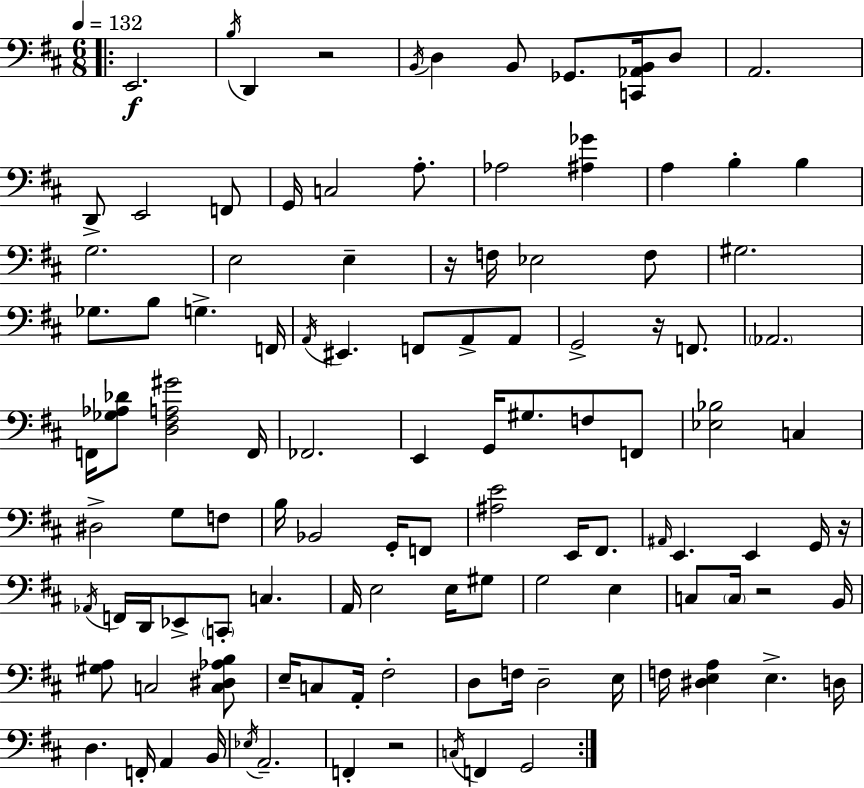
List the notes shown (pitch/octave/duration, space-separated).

E2/h. {B3/s} D2/q R/h {B2/s} D3/q B2/e Gb2/e. [C2,Ab2,B2]/s D3/e A2/h. D2/e E2/h F2/e G2/s C3/h A3/e. Ab3/h [A#3,Gb4]/q A3/q B3/q B3/q G3/h. E3/h E3/q R/s F3/s Eb3/h F3/e G#3/h. Gb3/e. B3/e G3/q. F2/s {A2/s} E#2/q. F2/e A2/e A2/e G2/h R/s F2/e. Ab2/h. F2/s [Gb3,Ab3,Db4]/e [D3,F#3,A3,G#4]/h F2/s Fb2/h. E2/q G2/s G#3/e. F3/e F2/e [Eb3,Bb3]/h C3/q D#3/h G3/e F3/e B3/s Bb2/h G2/s F2/e [A#3,E4]/h E2/s F#2/e. {A#2/s} E2/q. E2/q G2/s R/s {Ab2/s} F2/s D2/s Eb2/e C2/e C3/q. A2/s E3/h E3/s G#3/e G3/h E3/q C3/e C3/s R/h B2/s [G#3,A3]/e C3/h [C3,D#3,Ab3,B3]/e E3/s C3/e A2/s F#3/h D3/e F3/s D3/h E3/s F3/s [D#3,E3,A3]/q E3/q. D3/s D3/q. F2/s A2/q B2/s {Eb3/s} A2/h. F2/q R/h {C3/s} F2/q G2/h